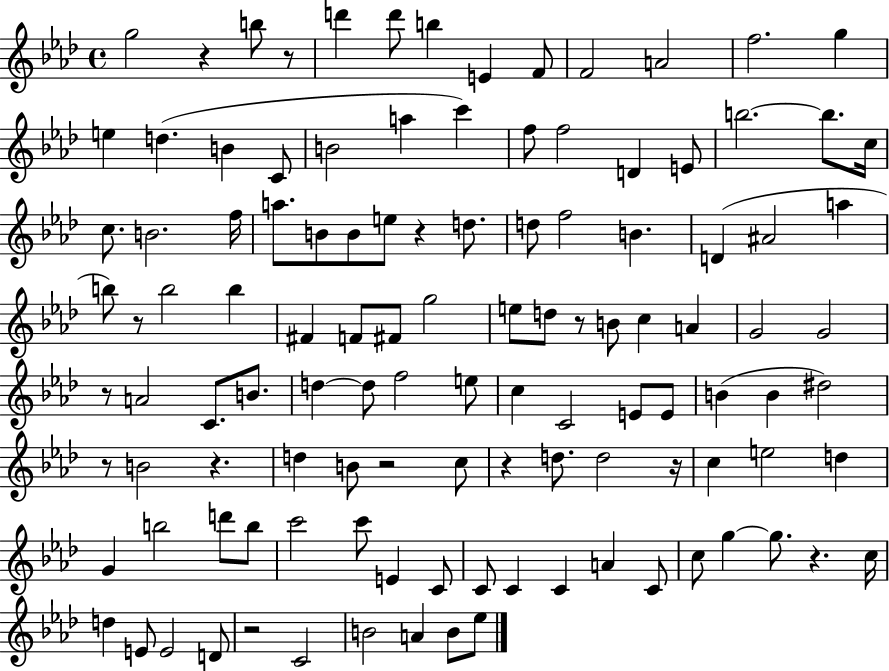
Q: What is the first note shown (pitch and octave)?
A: G5